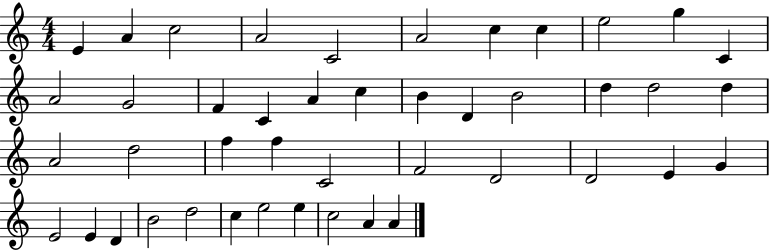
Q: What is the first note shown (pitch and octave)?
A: E4